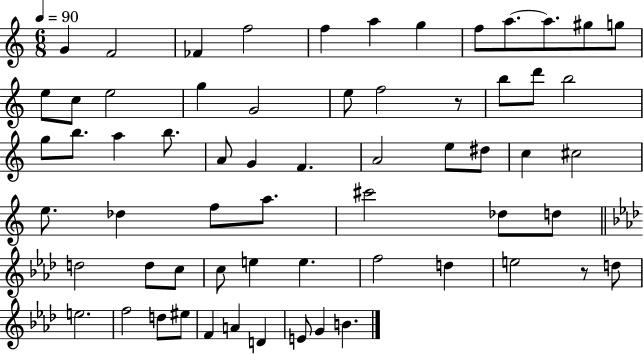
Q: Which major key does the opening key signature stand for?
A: C major